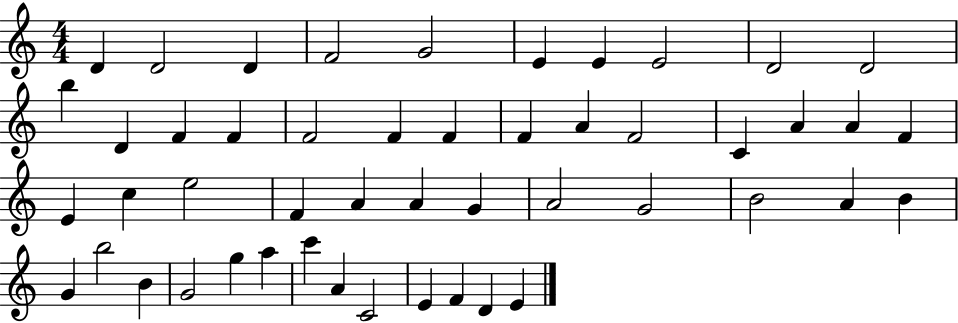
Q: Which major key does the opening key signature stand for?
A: C major